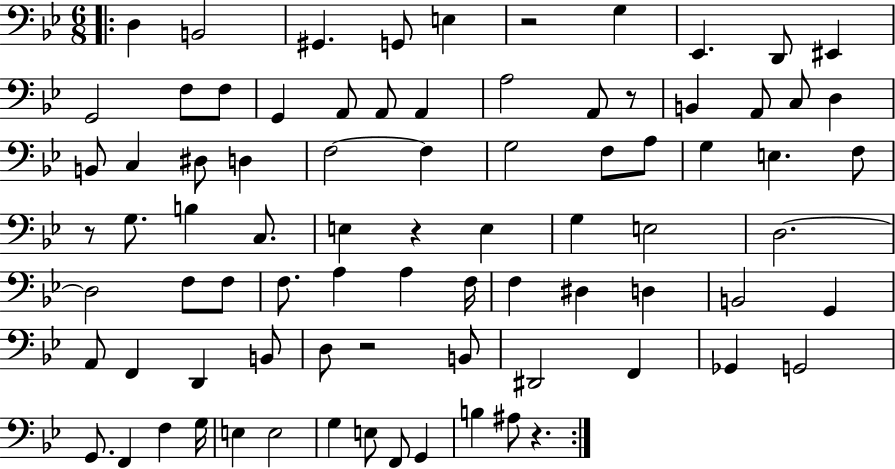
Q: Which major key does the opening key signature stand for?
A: Bb major